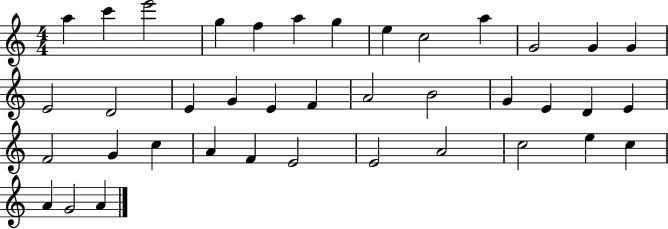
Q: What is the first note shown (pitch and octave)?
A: A5